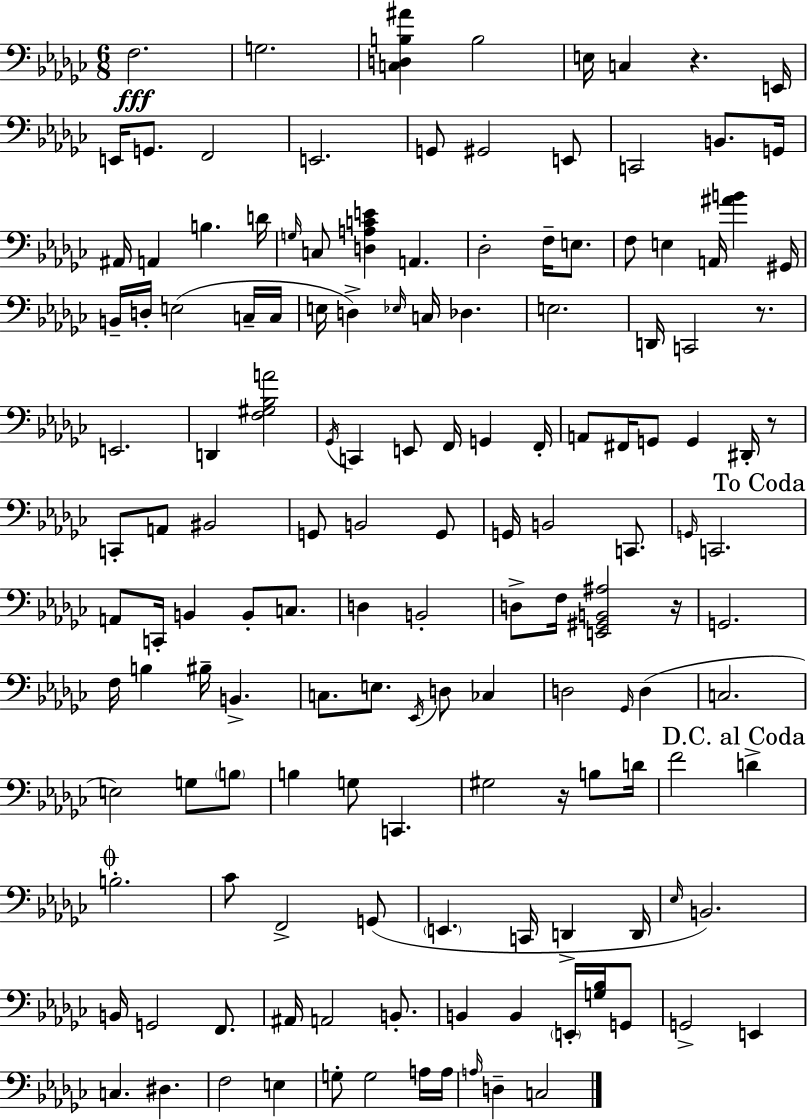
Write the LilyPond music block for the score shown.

{
  \clef bass
  \numericTimeSignature
  \time 6/8
  \key ees \minor
  f2.\fff | g2. | <c d b ais'>4 b2 | e16 c4 r4. e,16 | \break e,16 g,8. f,2 | e,2. | g,8 gis,2 e,8 | c,2 b,8. g,16 | \break ais,16 a,4 b4. d'16 | \grace { g16 } c8 <d a c' e'>4 a,4. | des2-. f16-- e8. | f8 e4 a,16 <ais' b'>4 gis,16 | \break b,16-- d16-. e2( c16-- c16 | e16 d4->) \grace { ees16 } c16 des4. | e2. | d,16 c,2 r8. | \break e,2. | d,4 <f gis bes a'>2 | \acciaccatura { ges,16 } c,4 e,8 f,16 g,4 f,16-. | a,8 fis,16 g,8 g,4 dis,16-. r8 | \break c,8-. a,8 bis,2 | g,8 b,2 g,8 | g,16 b,2 c,8. | \grace { g,16 } c,2. | \break \once \override Score.RehearsalMark.break-visibility = #begin-of-line-invisible \once \override Score.RehearsalMark.self-alignment-X = #RIGHT \mark "To Coda" a,8 c,16-. b,4 b,8-. c8. | d4 b,2-. | d8-> f16 <e, gis, b, ais>2 r16 | g,2. | \break f16 b4 bis16-- b,4.-> | c8. e8. \acciaccatura { ees,16 } d8 ces4 | d2 \grace { ges,16 }( d4 | c2. | \break e2) g8 \parenthesize b8 | b4 g8 c,4. | gis2 r16 b8 d'16 | f'2 d'4-> | \break \once \override Score.RehearsalMark.break-visibility = #begin-of-line-invisible \once \override Score.RehearsalMark.self-alignment-X = #RIGHT \mark "D.C. al Coda" <>^\markup { \musicglyph "scripts.coda" } b2.-. | ces'8 f,2-> g,8( | \parenthesize e,4. c,16 d,4-> d,16 | \grace { ees16 }) b,2. | \break b,16 g,2 f,8. | ais,16 a,2 b,8.-. | b,4 b,4 \parenthesize e,16-. <g bes>16 g,8 | g,2-> e,4 | \break c4. dis4. | f2 e4 | g8-. g2 a16 a16 | \grace { a16 } d4-- c2 | \break \bar "|."
}